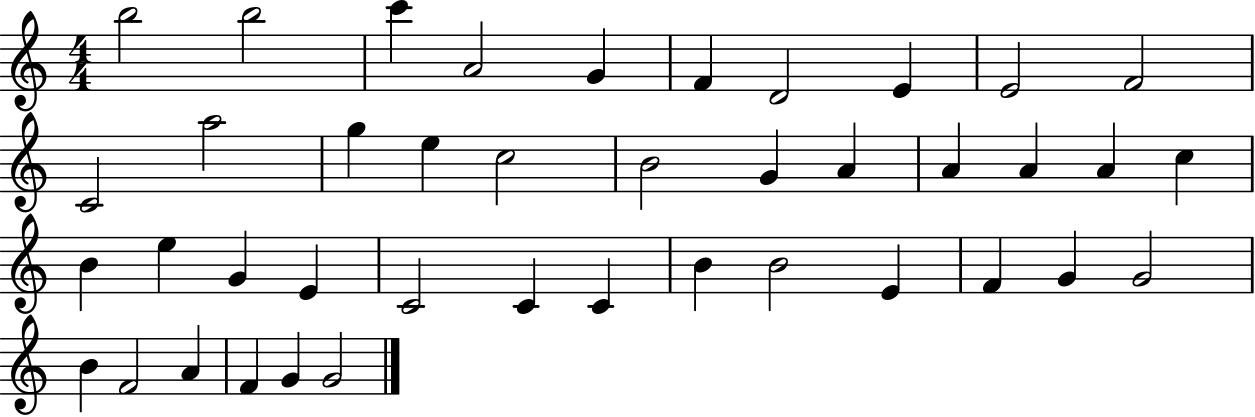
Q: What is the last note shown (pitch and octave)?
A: G4